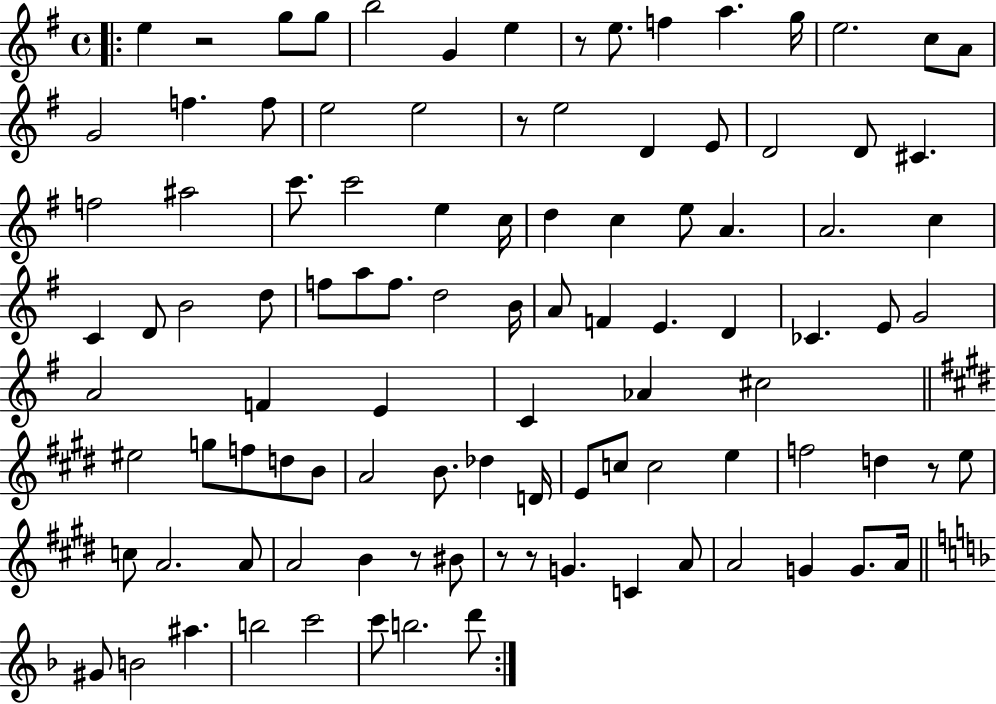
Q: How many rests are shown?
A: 7